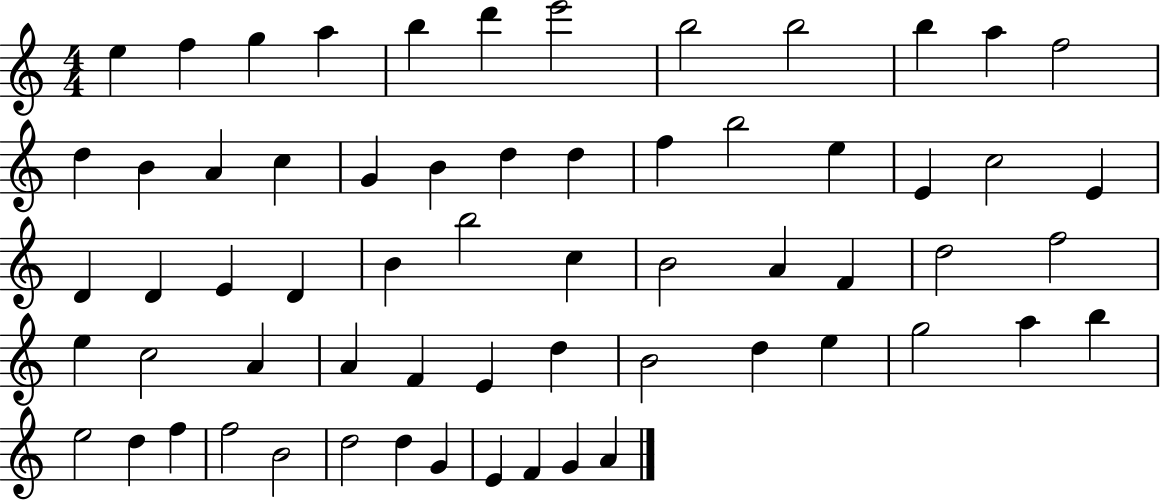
{
  \clef treble
  \numericTimeSignature
  \time 4/4
  \key c \major
  e''4 f''4 g''4 a''4 | b''4 d'''4 e'''2 | b''2 b''2 | b''4 a''4 f''2 | \break d''4 b'4 a'4 c''4 | g'4 b'4 d''4 d''4 | f''4 b''2 e''4 | e'4 c''2 e'4 | \break d'4 d'4 e'4 d'4 | b'4 b''2 c''4 | b'2 a'4 f'4 | d''2 f''2 | \break e''4 c''2 a'4 | a'4 f'4 e'4 d''4 | b'2 d''4 e''4 | g''2 a''4 b''4 | \break e''2 d''4 f''4 | f''2 b'2 | d''2 d''4 g'4 | e'4 f'4 g'4 a'4 | \break \bar "|."
}